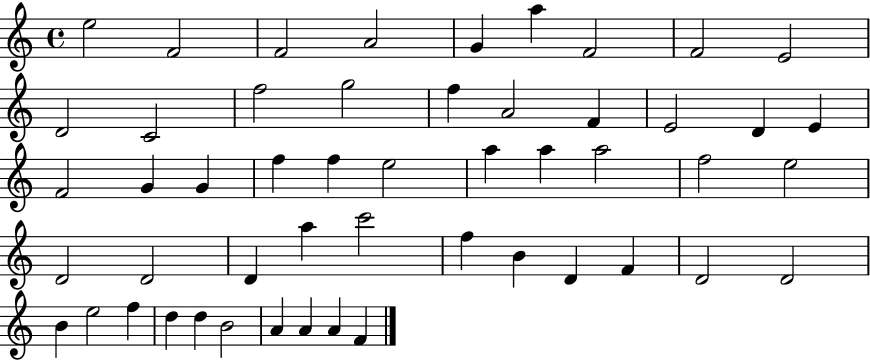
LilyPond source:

{
  \clef treble
  \time 4/4
  \defaultTimeSignature
  \key c \major
  e''2 f'2 | f'2 a'2 | g'4 a''4 f'2 | f'2 e'2 | \break d'2 c'2 | f''2 g''2 | f''4 a'2 f'4 | e'2 d'4 e'4 | \break f'2 g'4 g'4 | f''4 f''4 e''2 | a''4 a''4 a''2 | f''2 e''2 | \break d'2 d'2 | d'4 a''4 c'''2 | f''4 b'4 d'4 f'4 | d'2 d'2 | \break b'4 e''2 f''4 | d''4 d''4 b'2 | a'4 a'4 a'4 f'4 | \bar "|."
}